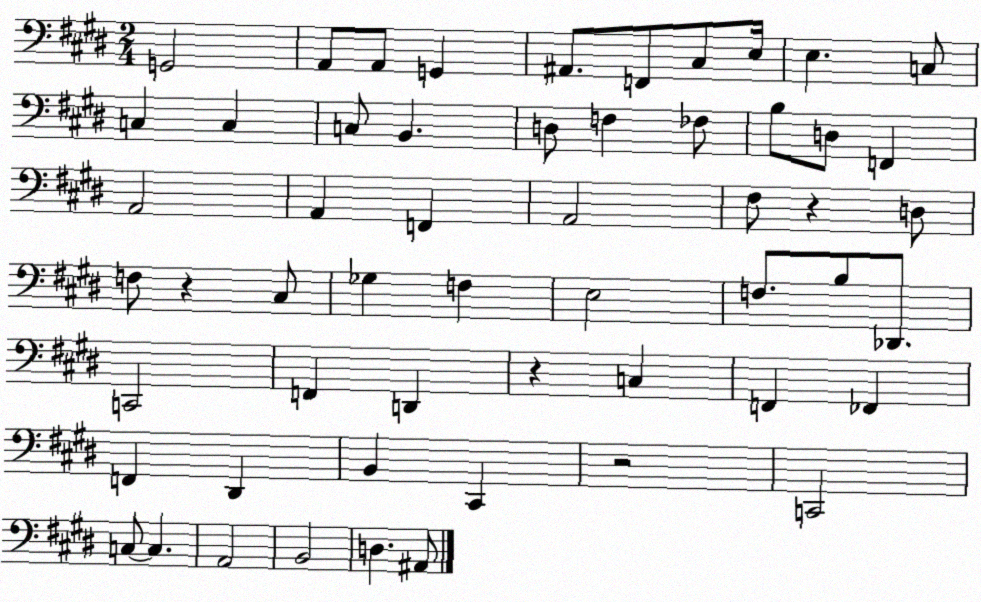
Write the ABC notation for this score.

X:1
T:
M:2/4
L:1/8
K:E clef=bass
=G,,4 | A,, A,, =G,,2 | ^A,,3/2 =F,, C, E,/2 | E,3 =C, |
=C,2 =C,2 | =C, B,,3 | =D, =F,2 _F, | B, =D, =F,,2 |
A,,4 | A,,2 =F,,2 | A,,4 | F, z2 =D, |
=F, z2 C, | _G,2 =F,2 | E,4 | =F,3/2 B, _D,,3/2 |
=C,,4 | =F,,2 =D,,2 | z2 =C,2 | =F,,2 _F,,2 |
=F,,2 D,,2 | B,,2 C,,2 | z4 | =C,,4 |
=C,- =C,3 | A,,4 | B,,4 | =D,3 ^A,, |]